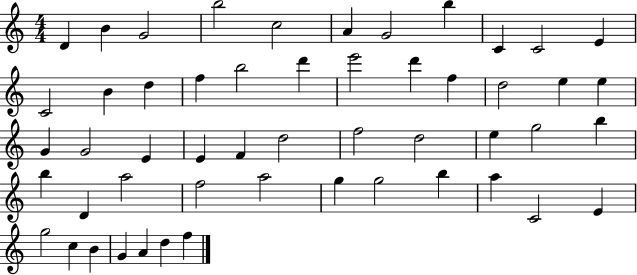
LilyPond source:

{
  \clef treble
  \numericTimeSignature
  \time 4/4
  \key c \major
  d'4 b'4 g'2 | b''2 c''2 | a'4 g'2 b''4 | c'4 c'2 e'4 | \break c'2 b'4 d''4 | f''4 b''2 d'''4 | e'''2 d'''4 f''4 | d''2 e''4 e''4 | \break g'4 g'2 e'4 | e'4 f'4 d''2 | f''2 d''2 | e''4 g''2 b''4 | \break b''4 d'4 a''2 | f''2 a''2 | g''4 g''2 b''4 | a''4 c'2 e'4 | \break g''2 c''4 b'4 | g'4 a'4 d''4 f''4 | \bar "|."
}